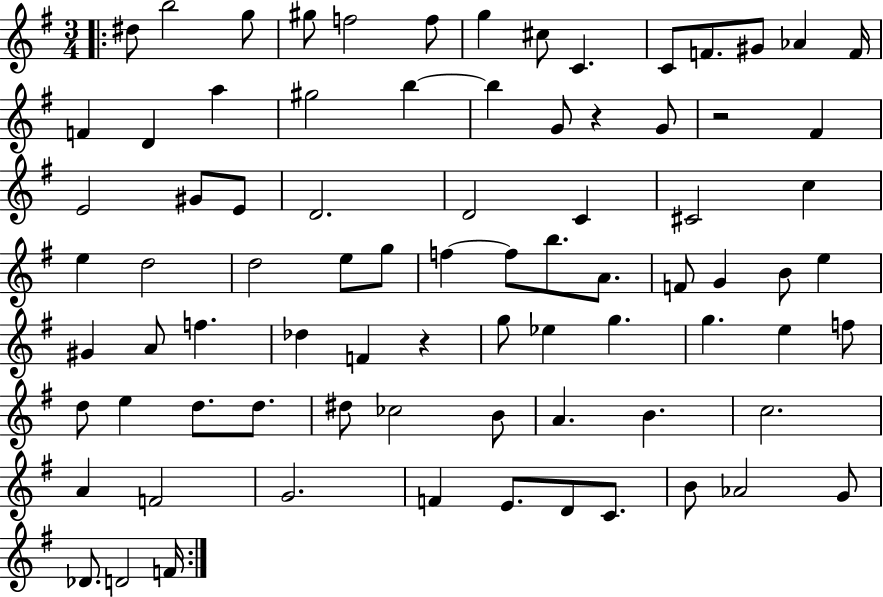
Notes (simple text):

D#5/e B5/h G5/e G#5/e F5/h F5/e G5/q C#5/e C4/q. C4/e F4/e. G#4/e Ab4/q F4/s F4/q D4/q A5/q G#5/h B5/q B5/q G4/e R/q G4/e R/h F#4/q E4/h G#4/e E4/e D4/h. D4/h C4/q C#4/h C5/q E5/q D5/h D5/h E5/e G5/e F5/q F5/e B5/e. A4/e. F4/e G4/q B4/e E5/q G#4/q A4/e F5/q. Db5/q F4/q R/q G5/e Eb5/q G5/q. G5/q. E5/q F5/e D5/e E5/q D5/e. D5/e. D#5/e Cb5/h B4/e A4/q. B4/q. C5/h. A4/q F4/h G4/h. F4/q E4/e. D4/e C4/e. B4/e Ab4/h G4/e Db4/e. D4/h F4/s